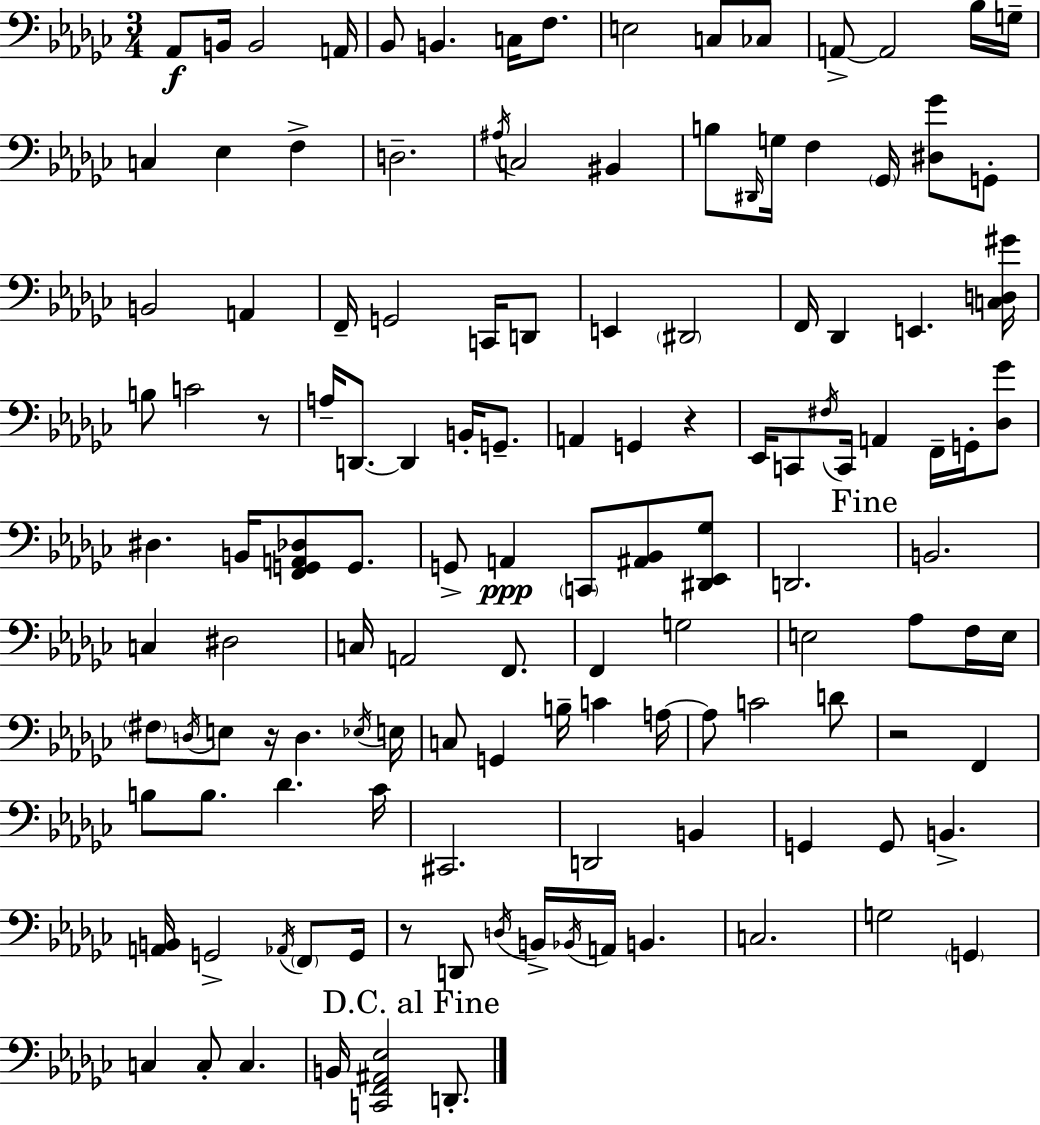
Ab2/e B2/s B2/h A2/s Bb2/e B2/q. C3/s F3/e. E3/h C3/e Cb3/e A2/e A2/h Bb3/s G3/s C3/q Eb3/q F3/q D3/h. {A#3/s} C3/h B#2/q B3/e {D#2/s} G3/s F3/q Gb2/s [D#3,Gb4]/e G2/e B2/h A2/q F2/s G2/h C2/s D2/e E2/q D#2/h F2/s Db2/q E2/q. [C3,D3,G#4]/s B3/e C4/h R/e A3/s D2/e. D2/q B2/s G2/e. A2/q G2/q R/q Eb2/s C2/e {F#3/s} C2/s A2/q F2/s G2/s [Db3,Gb4]/e D#3/q. B2/s [F2,G2,A2,Db3]/e G2/e. G2/e A2/q C2/e [A#2,Bb2]/e [D#2,Eb2,Gb3]/e D2/h. B2/h. C3/q D#3/h C3/s A2/h F2/e. F2/q G3/h E3/h Ab3/e F3/s E3/s F#3/e {D3/s} E3/e R/s D3/q. {Eb3/s} E3/s C3/e G2/q B3/s C4/q A3/s A3/e C4/h D4/e R/h F2/q B3/e B3/e. Db4/q. Cb4/s C#2/h. D2/h B2/q G2/q G2/e B2/q. [A2,B2]/s G2/h {Ab2/s} F2/e G2/s R/e D2/e {D3/s} B2/s {Bb2/s} A2/s B2/q. C3/h. G3/h G2/q C3/q C3/e C3/q. B2/s [C2,F2,A#2,Eb3]/h D2/e.